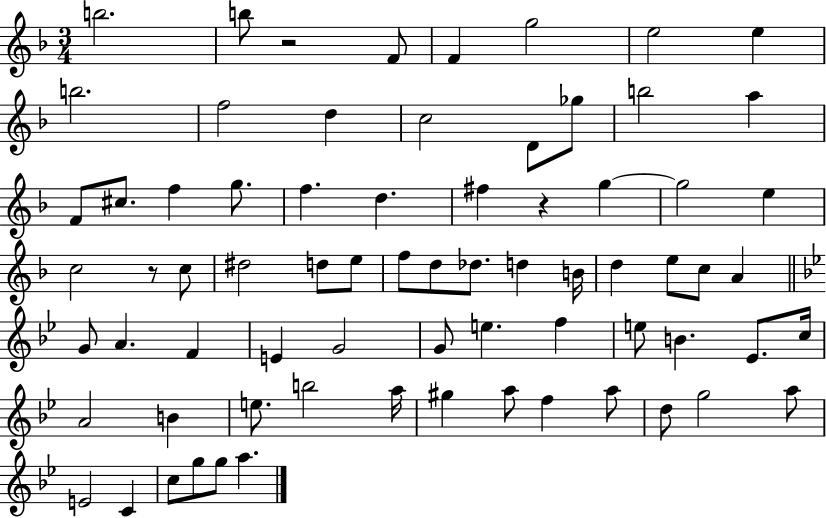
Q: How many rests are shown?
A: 3